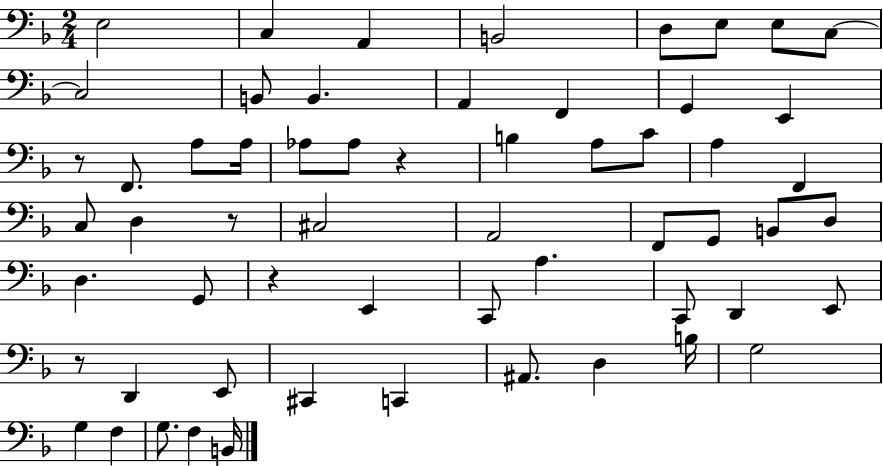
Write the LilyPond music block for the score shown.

{
  \clef bass
  \numericTimeSignature
  \time 2/4
  \key f \major
  e2 | c4 a,4 | b,2 | d8 e8 e8 c8~ | \break c2 | b,8 b,4. | a,4 f,4 | g,4 e,4 | \break r8 f,8. a8 a16 | aes8 aes8 r4 | b4 a8 c'8 | a4 f,4 | \break c8 d4 r8 | cis2 | a,2 | f,8 g,8 b,8 d8 | \break d4. g,8 | r4 e,4 | c,8 a4. | c,8 d,4 e,8 | \break r8 d,4 e,8 | cis,4 c,4 | ais,8. d4 b16 | g2 | \break g4 f4 | g8. f4 b,16 | \bar "|."
}